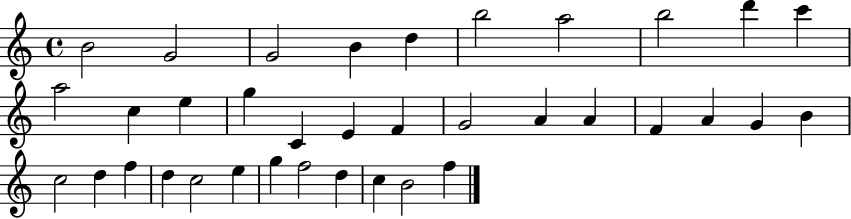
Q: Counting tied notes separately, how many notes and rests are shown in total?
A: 36